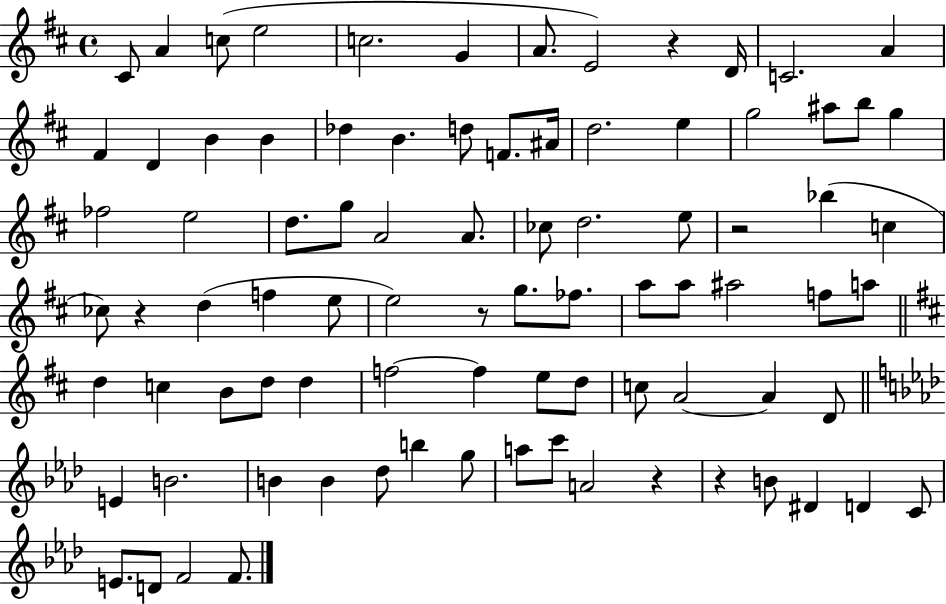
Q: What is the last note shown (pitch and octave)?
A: F4